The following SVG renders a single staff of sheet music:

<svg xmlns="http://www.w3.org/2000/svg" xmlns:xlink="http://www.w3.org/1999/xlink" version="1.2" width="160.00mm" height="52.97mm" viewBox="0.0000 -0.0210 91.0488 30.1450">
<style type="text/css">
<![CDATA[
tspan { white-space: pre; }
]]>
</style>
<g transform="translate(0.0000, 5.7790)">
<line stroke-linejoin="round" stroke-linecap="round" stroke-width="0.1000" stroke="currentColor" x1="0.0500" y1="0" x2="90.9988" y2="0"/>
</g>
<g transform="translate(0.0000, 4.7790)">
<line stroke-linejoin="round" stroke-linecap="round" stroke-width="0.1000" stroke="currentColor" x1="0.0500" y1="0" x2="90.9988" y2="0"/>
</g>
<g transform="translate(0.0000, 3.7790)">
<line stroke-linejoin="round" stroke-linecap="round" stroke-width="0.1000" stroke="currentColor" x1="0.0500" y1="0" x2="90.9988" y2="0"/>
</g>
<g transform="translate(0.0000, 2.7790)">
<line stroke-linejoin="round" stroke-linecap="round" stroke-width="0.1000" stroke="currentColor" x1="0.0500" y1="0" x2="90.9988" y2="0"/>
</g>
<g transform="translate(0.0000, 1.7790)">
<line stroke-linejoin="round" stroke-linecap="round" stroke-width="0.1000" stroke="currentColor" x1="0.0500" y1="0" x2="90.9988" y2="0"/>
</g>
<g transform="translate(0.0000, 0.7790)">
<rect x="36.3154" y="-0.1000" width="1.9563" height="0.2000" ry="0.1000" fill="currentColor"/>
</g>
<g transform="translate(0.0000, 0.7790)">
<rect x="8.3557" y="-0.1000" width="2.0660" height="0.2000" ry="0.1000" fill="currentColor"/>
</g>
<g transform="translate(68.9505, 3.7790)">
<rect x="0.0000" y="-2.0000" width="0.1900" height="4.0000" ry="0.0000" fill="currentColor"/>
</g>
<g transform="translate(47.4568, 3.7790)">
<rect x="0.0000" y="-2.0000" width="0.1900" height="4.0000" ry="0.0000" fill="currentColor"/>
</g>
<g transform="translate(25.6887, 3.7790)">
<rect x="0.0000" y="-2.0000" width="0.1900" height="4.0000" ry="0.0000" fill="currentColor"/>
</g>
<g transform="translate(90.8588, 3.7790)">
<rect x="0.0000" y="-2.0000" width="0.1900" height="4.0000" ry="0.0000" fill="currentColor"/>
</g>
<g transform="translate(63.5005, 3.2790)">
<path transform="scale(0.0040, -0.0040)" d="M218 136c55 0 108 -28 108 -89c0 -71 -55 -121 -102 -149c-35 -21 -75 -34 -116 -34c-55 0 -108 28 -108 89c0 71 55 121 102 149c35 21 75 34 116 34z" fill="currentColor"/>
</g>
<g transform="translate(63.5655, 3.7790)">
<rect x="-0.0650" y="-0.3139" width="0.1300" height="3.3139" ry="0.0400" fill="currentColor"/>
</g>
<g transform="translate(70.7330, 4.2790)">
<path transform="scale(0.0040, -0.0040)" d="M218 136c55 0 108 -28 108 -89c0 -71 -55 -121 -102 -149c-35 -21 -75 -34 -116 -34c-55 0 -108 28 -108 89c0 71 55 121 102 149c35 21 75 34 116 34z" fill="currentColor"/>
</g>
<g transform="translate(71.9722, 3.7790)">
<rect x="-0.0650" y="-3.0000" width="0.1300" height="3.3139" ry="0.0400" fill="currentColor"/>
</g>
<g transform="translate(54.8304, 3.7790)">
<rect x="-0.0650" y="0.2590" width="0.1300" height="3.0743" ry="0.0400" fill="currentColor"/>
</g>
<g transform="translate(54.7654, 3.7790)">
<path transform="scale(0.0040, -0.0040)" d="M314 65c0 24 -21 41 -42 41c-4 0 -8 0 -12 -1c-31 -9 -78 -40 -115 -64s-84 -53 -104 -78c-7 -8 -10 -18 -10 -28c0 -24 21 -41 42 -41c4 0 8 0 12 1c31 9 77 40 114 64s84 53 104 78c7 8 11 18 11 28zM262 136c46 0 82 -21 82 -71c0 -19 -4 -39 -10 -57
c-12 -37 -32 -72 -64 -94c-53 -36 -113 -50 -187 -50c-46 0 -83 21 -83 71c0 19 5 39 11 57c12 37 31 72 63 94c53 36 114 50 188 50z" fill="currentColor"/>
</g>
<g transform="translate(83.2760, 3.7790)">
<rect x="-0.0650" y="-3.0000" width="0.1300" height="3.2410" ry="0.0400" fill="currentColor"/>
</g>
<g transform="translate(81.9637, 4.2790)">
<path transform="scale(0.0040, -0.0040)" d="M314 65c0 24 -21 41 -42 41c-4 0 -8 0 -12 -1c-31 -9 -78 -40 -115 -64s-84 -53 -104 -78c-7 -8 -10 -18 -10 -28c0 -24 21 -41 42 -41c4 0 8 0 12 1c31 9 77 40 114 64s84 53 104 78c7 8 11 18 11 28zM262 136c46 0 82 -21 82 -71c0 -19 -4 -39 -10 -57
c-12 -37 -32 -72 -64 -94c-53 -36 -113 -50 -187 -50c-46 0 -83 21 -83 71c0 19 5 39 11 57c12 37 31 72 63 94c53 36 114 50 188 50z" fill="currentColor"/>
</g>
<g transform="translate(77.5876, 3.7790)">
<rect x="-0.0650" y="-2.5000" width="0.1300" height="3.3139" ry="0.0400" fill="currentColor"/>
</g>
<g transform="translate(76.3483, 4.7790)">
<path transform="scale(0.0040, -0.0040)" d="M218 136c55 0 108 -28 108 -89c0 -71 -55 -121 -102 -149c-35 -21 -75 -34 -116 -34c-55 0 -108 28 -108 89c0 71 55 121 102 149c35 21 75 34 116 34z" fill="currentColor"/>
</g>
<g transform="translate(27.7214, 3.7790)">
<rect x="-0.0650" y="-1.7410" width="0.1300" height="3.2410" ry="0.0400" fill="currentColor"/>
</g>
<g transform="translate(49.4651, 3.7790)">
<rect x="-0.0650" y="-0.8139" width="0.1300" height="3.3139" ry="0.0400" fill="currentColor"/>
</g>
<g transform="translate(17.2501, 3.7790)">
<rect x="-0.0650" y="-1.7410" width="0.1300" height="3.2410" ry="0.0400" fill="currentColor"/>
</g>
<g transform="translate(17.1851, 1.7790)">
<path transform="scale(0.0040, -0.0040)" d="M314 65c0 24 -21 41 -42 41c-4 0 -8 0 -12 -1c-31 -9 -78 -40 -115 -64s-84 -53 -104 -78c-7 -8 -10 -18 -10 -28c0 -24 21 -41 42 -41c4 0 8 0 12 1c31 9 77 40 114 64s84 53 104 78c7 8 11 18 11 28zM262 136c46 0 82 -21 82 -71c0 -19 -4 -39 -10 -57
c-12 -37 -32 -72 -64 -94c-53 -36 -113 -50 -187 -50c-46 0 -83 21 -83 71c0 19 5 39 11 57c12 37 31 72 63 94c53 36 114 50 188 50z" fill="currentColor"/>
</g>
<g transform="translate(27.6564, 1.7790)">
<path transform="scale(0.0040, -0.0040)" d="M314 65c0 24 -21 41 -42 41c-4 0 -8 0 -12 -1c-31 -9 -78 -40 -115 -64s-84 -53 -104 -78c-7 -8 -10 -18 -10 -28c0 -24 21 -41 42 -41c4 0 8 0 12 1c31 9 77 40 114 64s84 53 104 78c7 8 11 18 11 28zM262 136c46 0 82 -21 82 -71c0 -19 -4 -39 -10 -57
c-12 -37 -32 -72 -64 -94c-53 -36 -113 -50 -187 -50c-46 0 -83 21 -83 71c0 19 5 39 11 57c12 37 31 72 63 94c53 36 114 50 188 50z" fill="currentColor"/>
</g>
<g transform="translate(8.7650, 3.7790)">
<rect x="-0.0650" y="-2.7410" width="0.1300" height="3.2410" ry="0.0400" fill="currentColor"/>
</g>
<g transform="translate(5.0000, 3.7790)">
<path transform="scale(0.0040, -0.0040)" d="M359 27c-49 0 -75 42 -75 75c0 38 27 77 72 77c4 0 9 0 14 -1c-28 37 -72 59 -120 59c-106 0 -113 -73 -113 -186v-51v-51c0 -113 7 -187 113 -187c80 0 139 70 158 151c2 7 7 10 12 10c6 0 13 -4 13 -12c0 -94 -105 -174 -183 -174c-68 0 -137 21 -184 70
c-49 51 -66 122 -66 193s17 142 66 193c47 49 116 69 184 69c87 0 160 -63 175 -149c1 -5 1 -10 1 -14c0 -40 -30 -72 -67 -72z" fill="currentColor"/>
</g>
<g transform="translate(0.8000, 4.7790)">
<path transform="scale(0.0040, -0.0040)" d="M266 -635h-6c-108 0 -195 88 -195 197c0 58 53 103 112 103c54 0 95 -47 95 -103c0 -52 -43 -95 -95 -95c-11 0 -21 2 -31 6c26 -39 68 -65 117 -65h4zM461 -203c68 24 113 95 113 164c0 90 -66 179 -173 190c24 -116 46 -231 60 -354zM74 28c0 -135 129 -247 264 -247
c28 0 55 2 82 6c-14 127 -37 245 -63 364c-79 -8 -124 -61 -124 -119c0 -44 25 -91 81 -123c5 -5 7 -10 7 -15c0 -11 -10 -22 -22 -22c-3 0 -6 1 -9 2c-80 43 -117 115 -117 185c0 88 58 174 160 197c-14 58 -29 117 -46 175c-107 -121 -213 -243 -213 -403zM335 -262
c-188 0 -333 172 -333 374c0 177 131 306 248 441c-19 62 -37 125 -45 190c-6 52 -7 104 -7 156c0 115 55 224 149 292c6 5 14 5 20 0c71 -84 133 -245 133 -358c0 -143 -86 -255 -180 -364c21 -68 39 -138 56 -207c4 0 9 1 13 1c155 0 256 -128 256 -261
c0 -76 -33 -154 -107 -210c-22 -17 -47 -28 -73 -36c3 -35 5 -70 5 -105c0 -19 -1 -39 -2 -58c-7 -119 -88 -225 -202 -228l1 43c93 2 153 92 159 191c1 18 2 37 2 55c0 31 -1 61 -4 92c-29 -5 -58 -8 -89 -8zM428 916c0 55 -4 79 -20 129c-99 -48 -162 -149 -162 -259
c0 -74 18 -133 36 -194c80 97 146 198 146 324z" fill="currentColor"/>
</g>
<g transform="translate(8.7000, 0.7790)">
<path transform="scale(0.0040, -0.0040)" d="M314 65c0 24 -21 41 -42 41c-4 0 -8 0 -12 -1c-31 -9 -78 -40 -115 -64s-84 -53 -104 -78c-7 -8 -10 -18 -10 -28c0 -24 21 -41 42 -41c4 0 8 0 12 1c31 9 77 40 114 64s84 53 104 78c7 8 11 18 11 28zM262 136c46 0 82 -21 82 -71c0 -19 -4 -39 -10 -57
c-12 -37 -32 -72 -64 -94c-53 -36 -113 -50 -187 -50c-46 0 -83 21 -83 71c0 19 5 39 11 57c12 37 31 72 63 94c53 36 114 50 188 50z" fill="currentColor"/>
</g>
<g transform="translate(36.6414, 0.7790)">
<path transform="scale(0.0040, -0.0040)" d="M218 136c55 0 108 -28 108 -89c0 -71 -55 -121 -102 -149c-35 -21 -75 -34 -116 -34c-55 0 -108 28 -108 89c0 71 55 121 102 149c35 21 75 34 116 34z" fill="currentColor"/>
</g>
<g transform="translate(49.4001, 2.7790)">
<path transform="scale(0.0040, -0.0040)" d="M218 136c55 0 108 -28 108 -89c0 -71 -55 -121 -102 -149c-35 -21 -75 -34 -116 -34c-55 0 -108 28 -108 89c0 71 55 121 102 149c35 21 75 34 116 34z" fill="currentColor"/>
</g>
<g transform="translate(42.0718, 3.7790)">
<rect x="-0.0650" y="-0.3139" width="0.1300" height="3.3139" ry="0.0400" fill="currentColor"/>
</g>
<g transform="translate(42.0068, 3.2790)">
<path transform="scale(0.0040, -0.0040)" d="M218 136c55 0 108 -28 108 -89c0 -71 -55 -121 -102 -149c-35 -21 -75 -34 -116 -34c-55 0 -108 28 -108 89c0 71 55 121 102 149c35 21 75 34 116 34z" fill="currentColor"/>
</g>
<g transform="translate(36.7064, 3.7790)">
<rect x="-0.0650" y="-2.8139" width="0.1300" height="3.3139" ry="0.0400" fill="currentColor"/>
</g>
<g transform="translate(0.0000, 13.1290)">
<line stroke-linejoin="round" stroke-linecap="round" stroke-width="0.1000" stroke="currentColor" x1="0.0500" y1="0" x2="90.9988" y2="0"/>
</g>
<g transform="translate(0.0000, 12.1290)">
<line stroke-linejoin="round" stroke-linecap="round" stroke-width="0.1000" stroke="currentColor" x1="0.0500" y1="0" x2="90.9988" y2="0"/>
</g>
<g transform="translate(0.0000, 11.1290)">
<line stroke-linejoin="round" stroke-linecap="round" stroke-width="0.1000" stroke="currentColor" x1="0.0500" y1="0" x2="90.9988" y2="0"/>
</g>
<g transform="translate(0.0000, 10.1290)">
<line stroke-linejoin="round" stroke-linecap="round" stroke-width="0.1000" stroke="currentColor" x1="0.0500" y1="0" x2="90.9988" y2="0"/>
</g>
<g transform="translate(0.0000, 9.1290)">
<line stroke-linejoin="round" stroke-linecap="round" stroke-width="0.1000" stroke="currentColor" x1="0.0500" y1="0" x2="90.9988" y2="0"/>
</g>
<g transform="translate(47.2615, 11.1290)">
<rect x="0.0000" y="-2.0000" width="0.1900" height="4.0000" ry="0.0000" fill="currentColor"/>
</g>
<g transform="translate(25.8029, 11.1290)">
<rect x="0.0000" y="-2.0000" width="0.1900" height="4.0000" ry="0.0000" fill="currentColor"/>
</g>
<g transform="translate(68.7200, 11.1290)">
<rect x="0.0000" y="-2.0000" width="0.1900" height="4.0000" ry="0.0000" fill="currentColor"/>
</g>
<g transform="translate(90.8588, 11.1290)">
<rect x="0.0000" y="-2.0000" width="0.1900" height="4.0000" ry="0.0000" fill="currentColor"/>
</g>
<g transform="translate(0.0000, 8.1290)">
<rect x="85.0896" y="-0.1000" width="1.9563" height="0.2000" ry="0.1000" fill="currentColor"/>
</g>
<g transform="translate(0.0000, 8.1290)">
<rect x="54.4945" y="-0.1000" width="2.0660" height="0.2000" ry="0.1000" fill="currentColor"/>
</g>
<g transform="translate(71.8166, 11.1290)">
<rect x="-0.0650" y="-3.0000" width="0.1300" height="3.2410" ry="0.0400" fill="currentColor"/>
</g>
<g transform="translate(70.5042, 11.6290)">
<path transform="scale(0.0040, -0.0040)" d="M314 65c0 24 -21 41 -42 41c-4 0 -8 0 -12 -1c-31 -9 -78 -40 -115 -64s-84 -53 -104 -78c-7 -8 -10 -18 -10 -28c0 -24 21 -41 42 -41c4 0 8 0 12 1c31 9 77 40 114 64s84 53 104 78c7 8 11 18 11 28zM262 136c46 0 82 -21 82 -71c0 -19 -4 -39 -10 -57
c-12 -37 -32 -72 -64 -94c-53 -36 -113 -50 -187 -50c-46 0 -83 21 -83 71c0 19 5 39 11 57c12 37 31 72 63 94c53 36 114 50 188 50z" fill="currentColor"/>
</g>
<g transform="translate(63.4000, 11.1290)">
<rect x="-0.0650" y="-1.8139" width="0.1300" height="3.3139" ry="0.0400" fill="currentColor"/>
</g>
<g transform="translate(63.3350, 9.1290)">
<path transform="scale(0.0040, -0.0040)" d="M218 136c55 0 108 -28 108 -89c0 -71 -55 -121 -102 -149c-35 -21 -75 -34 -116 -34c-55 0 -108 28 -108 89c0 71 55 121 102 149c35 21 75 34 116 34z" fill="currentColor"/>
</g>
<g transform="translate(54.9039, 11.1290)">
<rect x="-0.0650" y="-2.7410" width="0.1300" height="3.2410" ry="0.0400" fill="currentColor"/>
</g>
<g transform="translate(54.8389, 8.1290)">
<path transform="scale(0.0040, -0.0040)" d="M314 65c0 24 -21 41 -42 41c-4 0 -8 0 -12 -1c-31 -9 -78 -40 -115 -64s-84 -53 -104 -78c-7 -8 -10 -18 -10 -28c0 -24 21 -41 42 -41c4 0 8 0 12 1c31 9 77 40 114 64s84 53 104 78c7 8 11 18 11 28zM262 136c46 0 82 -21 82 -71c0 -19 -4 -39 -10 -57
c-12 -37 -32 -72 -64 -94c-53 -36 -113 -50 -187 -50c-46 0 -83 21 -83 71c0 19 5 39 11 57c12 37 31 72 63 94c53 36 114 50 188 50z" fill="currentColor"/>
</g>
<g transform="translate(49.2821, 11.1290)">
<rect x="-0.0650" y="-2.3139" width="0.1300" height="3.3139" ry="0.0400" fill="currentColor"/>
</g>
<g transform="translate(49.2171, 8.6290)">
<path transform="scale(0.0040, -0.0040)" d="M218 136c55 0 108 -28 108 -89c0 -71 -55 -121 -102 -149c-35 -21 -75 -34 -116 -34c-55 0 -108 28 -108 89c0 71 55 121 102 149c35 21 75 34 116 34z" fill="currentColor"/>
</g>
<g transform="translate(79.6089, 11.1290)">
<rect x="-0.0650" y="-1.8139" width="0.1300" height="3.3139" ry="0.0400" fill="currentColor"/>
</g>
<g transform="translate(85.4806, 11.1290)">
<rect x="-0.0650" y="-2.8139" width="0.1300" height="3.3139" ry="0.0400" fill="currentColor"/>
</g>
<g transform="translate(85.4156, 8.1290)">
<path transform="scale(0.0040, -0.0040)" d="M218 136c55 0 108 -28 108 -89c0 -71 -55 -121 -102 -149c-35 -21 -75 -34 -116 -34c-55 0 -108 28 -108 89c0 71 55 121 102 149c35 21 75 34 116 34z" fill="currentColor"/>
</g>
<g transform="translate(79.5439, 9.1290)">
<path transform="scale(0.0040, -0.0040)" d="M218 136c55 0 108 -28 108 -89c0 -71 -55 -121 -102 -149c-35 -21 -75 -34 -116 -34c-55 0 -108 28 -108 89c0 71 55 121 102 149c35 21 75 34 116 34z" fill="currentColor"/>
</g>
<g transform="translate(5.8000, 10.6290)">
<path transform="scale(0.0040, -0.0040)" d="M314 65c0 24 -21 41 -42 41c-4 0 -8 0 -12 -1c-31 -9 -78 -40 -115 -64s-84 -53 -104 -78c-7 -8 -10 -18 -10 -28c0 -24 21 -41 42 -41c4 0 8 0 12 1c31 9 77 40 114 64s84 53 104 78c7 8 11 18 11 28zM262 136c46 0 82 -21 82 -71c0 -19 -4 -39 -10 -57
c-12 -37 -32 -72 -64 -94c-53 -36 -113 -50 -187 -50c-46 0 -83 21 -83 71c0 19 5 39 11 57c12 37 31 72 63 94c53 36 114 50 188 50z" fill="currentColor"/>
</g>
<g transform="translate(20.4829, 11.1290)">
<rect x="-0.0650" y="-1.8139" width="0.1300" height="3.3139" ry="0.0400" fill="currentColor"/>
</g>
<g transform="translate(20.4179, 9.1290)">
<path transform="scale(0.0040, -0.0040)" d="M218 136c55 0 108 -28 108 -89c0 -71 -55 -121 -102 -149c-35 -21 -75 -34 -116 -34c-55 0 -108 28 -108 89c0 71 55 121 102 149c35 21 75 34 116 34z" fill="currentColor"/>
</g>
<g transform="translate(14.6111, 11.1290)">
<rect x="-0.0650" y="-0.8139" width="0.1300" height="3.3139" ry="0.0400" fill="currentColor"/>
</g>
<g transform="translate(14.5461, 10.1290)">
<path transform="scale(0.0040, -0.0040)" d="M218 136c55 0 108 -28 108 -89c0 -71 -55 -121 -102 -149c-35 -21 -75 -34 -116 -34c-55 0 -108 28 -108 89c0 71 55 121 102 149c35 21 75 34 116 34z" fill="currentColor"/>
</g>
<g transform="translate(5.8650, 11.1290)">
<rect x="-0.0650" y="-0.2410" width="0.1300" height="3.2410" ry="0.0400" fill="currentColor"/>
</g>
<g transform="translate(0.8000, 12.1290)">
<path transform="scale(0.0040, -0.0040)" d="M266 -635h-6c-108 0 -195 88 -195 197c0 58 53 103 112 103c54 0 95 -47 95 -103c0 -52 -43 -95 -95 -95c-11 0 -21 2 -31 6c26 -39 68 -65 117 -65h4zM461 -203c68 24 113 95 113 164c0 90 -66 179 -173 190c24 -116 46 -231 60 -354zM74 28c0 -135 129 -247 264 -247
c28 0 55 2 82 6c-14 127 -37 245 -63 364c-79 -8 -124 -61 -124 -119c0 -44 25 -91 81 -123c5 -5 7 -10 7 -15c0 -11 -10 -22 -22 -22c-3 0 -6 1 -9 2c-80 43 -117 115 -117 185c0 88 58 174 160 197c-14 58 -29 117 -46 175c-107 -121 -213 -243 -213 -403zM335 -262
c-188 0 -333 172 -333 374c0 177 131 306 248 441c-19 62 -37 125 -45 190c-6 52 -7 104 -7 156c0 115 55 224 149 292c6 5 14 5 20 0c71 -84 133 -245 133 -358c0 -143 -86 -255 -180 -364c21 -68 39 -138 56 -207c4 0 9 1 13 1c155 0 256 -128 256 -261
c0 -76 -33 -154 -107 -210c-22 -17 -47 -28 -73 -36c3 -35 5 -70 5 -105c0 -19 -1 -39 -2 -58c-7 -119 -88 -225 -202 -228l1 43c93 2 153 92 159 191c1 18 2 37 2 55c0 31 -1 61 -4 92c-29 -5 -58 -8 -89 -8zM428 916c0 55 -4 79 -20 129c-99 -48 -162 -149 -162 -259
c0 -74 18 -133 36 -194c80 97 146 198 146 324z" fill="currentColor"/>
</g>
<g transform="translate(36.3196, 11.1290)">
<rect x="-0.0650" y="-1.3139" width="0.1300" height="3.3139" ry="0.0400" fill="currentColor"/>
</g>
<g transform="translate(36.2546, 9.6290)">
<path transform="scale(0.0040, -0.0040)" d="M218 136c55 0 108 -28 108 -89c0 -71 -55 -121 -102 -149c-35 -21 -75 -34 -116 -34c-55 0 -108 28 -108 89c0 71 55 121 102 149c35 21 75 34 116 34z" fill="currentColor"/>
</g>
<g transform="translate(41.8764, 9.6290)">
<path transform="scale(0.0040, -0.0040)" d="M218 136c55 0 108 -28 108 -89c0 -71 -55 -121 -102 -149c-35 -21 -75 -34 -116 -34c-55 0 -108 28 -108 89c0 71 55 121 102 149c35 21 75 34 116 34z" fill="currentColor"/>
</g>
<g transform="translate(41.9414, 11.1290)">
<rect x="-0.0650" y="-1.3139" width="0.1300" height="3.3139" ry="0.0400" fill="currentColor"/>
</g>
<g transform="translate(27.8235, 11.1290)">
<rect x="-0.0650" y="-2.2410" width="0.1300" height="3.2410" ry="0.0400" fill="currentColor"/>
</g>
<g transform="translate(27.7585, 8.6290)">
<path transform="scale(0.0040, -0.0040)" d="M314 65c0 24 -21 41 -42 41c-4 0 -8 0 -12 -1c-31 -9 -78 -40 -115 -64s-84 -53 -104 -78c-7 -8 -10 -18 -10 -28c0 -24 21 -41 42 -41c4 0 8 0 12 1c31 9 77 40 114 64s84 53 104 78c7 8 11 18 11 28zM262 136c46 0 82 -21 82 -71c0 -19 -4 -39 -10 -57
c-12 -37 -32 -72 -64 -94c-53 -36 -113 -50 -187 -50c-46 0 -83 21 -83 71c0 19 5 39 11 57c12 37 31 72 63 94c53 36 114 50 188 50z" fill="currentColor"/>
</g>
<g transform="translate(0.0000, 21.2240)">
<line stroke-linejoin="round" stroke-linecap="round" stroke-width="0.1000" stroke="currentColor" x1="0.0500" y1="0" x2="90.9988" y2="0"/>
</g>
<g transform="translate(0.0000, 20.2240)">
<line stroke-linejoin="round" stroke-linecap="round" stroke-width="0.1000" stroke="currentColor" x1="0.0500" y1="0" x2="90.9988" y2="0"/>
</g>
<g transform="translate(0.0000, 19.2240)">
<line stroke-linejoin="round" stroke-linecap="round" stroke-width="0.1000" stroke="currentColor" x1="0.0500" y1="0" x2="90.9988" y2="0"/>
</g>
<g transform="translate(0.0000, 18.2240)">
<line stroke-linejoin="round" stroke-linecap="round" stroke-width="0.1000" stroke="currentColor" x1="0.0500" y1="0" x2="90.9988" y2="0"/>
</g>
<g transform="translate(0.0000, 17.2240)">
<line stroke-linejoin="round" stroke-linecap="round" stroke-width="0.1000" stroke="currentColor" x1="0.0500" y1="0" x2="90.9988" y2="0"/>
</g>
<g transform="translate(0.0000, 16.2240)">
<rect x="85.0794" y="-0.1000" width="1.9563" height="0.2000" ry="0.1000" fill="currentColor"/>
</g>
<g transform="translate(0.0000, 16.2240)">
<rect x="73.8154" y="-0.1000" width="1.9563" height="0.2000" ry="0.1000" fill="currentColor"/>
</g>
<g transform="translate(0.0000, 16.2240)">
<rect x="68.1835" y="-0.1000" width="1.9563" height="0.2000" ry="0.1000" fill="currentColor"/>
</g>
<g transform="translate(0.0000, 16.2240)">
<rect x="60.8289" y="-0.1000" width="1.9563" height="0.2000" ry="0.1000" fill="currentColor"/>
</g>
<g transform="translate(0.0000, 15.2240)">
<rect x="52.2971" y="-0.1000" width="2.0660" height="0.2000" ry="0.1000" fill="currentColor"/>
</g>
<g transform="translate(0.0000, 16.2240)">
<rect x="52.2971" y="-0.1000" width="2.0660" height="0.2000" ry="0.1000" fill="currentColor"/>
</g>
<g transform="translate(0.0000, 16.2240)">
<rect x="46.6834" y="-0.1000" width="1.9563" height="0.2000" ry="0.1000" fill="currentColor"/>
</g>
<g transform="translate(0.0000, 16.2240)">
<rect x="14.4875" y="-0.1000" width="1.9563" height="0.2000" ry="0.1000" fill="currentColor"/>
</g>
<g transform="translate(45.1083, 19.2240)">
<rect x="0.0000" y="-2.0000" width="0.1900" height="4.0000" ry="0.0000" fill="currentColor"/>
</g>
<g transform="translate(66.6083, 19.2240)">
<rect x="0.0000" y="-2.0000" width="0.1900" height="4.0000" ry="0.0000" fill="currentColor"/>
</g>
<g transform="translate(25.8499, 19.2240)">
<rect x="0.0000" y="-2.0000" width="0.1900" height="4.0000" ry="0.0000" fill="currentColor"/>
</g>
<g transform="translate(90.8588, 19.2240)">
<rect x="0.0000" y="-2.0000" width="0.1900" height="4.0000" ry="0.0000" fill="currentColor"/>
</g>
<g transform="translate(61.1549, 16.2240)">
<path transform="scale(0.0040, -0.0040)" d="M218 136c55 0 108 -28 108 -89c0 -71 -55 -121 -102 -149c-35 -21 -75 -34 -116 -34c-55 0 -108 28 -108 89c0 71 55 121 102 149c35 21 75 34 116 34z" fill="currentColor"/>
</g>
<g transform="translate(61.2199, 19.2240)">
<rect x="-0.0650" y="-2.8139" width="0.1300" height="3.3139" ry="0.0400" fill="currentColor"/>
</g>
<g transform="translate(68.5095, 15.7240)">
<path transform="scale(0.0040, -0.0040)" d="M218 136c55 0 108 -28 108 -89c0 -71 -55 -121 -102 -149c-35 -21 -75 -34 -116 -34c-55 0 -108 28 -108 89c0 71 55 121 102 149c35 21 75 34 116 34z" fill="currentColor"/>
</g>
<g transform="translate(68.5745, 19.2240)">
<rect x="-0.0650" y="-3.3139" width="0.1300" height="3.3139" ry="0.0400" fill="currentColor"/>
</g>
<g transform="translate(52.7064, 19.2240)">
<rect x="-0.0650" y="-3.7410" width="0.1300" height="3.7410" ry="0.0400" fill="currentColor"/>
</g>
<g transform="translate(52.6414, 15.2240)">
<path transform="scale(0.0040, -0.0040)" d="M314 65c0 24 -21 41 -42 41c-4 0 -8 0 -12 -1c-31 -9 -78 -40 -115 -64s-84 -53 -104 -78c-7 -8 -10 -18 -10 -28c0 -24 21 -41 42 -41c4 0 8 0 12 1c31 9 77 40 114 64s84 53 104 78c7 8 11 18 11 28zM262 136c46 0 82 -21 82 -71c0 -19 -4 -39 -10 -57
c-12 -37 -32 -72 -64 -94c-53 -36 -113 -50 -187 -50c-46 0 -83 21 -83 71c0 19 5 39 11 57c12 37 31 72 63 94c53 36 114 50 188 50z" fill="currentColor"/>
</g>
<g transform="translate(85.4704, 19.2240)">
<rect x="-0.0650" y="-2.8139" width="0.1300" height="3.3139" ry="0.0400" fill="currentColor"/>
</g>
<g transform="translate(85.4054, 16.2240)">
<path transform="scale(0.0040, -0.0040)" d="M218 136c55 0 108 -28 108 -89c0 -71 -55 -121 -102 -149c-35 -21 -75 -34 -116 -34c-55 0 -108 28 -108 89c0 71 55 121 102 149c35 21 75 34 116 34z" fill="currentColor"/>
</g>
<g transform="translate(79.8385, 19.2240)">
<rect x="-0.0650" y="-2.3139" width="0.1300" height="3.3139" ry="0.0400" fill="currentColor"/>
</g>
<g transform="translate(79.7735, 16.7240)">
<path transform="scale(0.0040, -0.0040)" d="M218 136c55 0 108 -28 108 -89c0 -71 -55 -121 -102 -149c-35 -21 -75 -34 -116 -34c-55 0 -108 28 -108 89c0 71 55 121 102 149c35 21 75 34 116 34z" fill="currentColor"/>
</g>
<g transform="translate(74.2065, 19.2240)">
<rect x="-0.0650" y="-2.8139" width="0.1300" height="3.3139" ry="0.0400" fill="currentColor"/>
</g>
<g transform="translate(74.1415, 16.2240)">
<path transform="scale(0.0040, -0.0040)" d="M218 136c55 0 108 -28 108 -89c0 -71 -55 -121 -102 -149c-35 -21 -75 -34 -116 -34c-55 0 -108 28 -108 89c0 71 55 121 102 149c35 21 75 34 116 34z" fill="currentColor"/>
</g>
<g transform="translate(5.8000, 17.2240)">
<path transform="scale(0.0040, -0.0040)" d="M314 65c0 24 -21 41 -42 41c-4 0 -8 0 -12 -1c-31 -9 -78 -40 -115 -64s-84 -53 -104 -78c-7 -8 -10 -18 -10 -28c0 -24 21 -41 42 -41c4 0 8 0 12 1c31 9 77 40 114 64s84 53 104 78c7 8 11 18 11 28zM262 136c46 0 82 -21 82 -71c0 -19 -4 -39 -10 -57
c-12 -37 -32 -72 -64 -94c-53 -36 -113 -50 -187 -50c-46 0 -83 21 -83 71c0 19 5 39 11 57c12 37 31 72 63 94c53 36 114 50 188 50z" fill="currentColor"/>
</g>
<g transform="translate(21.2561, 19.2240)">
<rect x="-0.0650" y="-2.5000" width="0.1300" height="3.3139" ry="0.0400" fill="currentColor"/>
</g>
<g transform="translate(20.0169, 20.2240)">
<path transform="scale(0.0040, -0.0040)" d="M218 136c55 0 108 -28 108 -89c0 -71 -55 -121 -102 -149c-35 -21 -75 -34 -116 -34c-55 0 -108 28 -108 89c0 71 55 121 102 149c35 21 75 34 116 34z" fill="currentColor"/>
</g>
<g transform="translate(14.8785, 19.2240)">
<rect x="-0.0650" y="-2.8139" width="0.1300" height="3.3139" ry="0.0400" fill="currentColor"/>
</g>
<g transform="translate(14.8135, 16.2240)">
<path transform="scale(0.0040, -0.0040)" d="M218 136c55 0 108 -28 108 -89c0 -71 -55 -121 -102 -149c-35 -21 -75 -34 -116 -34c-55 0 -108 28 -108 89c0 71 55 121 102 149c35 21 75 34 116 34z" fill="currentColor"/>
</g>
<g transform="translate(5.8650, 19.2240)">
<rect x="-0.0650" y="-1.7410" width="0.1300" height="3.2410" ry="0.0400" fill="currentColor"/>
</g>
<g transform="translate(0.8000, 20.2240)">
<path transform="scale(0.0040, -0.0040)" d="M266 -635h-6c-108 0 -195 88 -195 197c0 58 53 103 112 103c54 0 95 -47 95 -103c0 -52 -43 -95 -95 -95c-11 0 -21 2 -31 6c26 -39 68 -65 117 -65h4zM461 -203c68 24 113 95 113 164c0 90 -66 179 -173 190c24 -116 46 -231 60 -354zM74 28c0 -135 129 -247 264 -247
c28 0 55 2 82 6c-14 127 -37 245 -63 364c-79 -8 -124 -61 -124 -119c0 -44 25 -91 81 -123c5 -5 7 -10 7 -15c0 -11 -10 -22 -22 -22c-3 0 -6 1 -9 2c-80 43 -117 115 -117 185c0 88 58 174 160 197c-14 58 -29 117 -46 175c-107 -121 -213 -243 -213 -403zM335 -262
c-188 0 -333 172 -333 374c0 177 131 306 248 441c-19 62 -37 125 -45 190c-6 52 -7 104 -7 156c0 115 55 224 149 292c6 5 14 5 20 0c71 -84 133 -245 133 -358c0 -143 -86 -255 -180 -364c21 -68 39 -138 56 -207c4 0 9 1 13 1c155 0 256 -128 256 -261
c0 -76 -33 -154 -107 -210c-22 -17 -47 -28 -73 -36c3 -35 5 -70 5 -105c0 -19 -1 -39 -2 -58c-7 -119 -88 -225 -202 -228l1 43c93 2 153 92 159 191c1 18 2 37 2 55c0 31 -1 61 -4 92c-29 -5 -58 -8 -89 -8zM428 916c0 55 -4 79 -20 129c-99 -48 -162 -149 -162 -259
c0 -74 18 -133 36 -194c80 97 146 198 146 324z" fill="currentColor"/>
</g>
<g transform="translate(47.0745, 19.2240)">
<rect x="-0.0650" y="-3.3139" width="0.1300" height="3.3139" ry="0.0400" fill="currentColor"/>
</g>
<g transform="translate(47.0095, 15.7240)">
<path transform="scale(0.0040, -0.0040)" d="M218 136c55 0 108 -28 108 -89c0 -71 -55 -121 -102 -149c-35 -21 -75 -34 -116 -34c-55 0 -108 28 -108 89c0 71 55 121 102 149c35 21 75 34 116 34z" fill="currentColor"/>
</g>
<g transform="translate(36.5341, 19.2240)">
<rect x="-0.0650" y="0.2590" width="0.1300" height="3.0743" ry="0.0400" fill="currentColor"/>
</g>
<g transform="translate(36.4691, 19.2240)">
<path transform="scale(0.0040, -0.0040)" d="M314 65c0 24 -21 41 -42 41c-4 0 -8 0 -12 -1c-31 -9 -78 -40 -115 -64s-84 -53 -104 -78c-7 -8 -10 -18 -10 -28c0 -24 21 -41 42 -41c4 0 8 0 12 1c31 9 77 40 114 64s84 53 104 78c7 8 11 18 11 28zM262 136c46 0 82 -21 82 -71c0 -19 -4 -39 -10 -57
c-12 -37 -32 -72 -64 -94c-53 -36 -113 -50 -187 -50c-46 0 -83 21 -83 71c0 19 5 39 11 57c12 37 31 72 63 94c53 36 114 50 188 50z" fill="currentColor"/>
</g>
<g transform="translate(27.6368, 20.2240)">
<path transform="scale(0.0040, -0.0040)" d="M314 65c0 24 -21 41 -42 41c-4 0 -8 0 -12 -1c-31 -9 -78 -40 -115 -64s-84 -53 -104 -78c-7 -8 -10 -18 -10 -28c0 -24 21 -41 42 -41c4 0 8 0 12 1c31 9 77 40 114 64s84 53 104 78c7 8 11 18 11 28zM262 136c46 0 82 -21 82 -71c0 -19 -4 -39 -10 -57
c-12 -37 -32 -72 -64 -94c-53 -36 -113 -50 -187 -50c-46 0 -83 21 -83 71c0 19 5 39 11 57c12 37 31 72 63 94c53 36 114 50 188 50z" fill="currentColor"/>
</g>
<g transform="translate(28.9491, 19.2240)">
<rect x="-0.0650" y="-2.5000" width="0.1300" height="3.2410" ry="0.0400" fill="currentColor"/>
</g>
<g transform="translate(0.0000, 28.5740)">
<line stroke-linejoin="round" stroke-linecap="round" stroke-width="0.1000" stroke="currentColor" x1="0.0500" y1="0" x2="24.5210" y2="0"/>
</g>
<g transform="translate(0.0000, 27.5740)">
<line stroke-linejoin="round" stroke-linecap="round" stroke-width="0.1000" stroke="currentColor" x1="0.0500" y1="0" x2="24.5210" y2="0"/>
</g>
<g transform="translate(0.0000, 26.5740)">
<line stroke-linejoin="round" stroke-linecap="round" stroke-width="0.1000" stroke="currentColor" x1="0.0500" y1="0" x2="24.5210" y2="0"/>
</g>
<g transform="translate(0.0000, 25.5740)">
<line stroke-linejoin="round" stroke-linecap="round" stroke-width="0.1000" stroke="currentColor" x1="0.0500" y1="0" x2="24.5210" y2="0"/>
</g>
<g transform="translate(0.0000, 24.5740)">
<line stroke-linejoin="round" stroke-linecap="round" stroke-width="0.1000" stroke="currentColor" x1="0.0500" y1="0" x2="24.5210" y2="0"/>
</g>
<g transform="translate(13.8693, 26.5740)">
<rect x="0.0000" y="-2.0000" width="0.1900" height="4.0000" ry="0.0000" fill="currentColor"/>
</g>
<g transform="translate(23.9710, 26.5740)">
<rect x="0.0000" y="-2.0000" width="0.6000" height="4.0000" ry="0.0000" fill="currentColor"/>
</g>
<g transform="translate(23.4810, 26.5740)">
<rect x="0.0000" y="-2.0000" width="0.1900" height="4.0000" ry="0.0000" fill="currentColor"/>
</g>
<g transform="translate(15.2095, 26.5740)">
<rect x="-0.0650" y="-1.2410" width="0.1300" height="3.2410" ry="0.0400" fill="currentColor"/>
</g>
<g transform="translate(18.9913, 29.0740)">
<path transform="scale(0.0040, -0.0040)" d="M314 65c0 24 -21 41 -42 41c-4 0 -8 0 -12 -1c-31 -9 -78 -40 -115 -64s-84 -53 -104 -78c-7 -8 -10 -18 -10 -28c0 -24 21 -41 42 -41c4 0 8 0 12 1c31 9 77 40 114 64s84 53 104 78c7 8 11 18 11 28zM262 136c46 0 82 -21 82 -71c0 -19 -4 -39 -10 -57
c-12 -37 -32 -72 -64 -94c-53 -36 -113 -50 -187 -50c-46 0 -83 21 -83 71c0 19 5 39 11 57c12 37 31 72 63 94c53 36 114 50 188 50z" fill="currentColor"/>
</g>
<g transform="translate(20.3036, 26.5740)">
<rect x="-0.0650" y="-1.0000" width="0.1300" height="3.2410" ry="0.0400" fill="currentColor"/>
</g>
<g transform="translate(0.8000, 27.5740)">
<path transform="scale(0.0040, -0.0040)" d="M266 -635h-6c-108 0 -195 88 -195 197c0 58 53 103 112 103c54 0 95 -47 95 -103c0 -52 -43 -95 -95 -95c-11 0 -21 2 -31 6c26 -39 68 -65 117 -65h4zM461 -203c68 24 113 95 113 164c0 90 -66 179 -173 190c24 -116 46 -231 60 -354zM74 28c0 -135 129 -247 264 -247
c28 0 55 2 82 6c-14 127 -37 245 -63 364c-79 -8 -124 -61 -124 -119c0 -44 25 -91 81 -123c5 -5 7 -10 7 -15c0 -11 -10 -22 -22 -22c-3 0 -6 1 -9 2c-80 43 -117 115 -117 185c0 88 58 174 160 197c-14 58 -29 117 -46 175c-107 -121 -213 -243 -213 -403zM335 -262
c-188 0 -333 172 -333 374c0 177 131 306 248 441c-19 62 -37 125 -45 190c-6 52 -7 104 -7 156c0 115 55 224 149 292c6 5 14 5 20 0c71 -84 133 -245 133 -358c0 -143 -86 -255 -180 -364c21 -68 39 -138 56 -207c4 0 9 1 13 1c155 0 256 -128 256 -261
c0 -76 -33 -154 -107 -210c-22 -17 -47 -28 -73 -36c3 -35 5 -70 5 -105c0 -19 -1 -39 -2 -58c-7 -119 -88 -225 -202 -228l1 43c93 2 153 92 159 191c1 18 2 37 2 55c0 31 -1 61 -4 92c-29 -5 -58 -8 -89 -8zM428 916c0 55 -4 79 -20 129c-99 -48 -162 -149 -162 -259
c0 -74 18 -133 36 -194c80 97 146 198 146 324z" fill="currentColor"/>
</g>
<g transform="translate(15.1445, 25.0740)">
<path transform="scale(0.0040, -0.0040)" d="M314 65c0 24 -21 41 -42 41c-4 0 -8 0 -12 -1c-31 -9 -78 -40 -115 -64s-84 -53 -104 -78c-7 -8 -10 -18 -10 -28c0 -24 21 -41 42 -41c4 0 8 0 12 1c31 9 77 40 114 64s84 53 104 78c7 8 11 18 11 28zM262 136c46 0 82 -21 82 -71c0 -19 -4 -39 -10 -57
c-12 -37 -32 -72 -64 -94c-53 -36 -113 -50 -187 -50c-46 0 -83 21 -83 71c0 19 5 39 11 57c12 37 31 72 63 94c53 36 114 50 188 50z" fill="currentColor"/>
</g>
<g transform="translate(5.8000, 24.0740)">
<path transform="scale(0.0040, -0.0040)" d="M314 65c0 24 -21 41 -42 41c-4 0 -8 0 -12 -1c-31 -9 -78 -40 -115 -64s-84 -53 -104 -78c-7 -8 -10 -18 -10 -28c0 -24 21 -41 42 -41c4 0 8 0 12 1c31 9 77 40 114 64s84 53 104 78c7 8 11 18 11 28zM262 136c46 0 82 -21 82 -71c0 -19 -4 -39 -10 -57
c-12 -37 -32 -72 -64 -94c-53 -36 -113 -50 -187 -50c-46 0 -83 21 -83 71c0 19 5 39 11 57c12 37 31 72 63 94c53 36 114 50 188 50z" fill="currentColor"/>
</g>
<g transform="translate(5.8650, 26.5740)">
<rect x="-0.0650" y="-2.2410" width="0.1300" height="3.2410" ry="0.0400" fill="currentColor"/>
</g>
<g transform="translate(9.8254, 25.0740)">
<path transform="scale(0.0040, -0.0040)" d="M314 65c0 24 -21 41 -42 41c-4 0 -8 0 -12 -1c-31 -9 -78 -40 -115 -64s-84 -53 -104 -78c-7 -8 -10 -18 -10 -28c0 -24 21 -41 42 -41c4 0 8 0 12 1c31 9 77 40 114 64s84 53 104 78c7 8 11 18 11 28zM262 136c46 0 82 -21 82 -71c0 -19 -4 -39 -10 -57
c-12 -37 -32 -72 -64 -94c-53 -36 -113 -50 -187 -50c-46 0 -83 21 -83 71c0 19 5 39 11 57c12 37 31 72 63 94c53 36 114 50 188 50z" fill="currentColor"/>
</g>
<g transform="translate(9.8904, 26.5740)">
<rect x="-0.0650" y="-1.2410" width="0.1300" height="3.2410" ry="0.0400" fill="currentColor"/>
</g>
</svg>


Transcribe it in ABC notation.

X:1
T:
M:C
L:1/8
K:C
a4 f4 | f4 a2 c2 | d2 B4 c2 | A2 G2 A4 |
c4 d2 f2 | g4 e2 e2 | g2 a4 f2 | A4 f2 a2 |
f4 a2 G2 | G4 B4 | b2 c'4 a2 | b2 a2 g2 a2 |
g4 e4 | e4 D4 |]